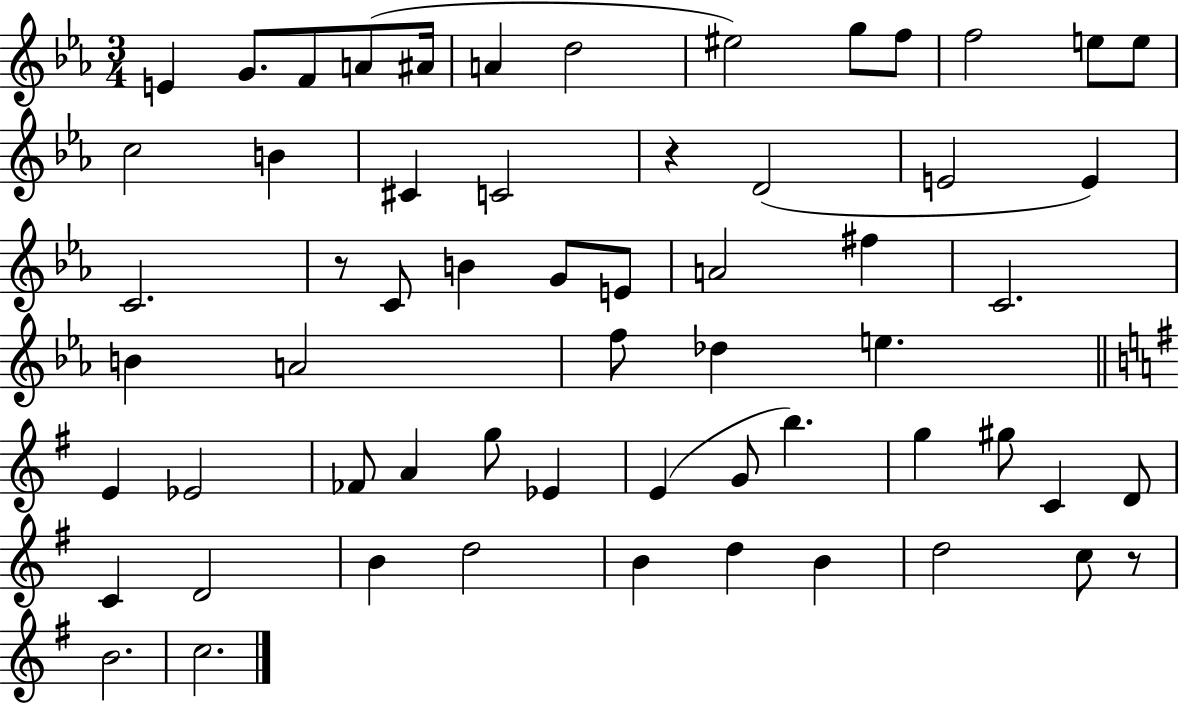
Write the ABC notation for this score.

X:1
T:
M:3/4
L:1/8
K:Eb
=E2 G3/2 F (=A ^A/2 | =A2 d4 | ^e4) g f | f4 =e =e |
c4 =B2 | ^C2 =C4 | z2 (D4 | =E4 =E2) |
C6 | z C =B2 G =E | =A4 ^f2 | C6 |
=B2 =A4 | f _d2 =e3 ||
K:Em
E2 _E4 | _F A2 g _E2 | (E2 G b3) | g2 ^g C2 D |
C2 D4 | B2 d4 | B2 d2 B2 | d4 c z |
B6 | c6 |]